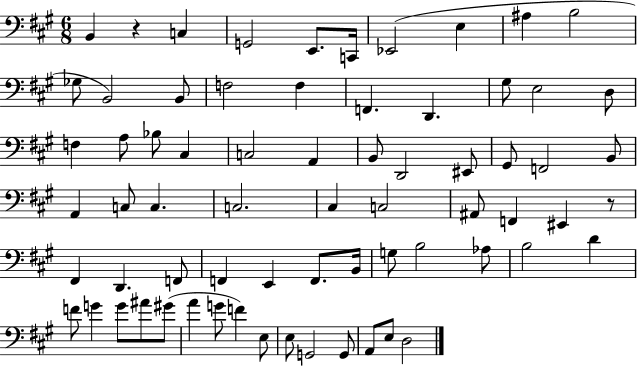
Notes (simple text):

B2/q R/q C3/q G2/h E2/e. C2/s Eb2/h E3/q A#3/q B3/h Gb3/e B2/h B2/e F3/h F3/q F2/q. D2/q. G#3/e E3/h D3/e F3/q A3/e Bb3/e C#3/q C3/h A2/q B2/e D2/h E#2/e G#2/e F2/h B2/e A2/q C3/e C3/q. C3/h. C#3/q C3/h A#2/e F2/q E#2/q R/e F#2/q D2/q. F2/e F2/q E2/q F2/e. B2/s G3/e B3/h Ab3/e B3/h D4/q F4/e G4/q G4/e A#4/e G#4/e A4/q G4/e F4/q E3/e E3/e G2/h G2/e A2/e E3/e D3/h